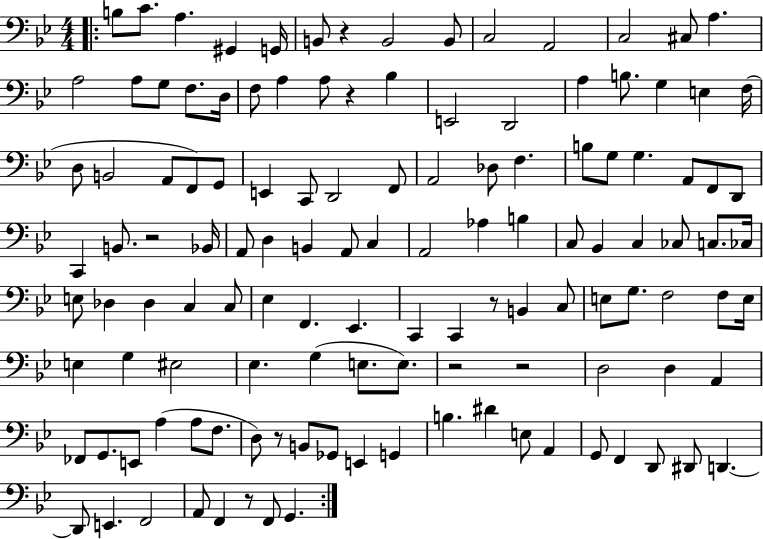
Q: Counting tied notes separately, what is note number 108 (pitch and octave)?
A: F2